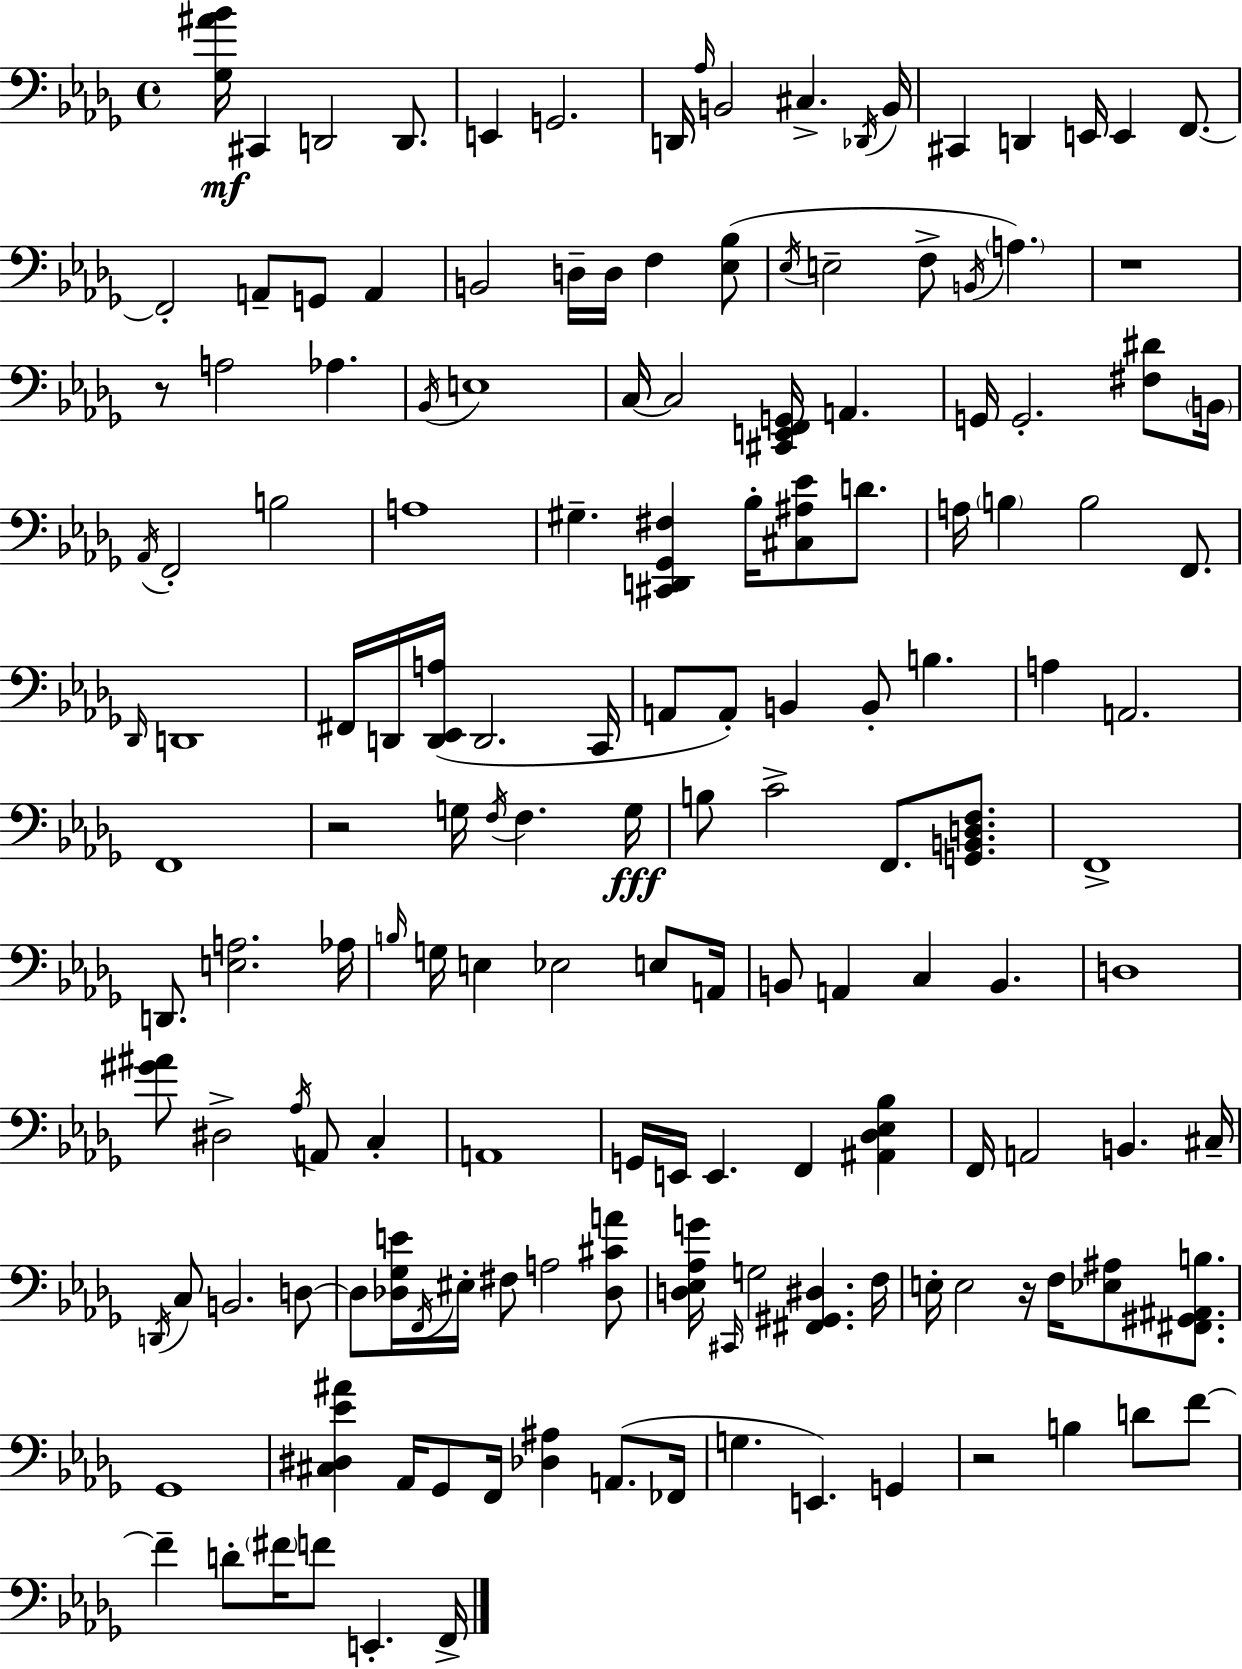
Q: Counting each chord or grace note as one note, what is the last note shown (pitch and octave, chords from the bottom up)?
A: F2